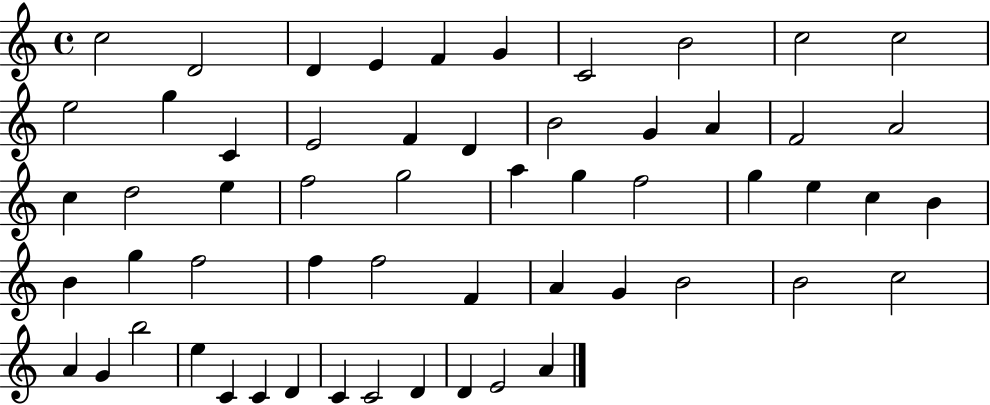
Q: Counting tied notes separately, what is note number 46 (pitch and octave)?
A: G4